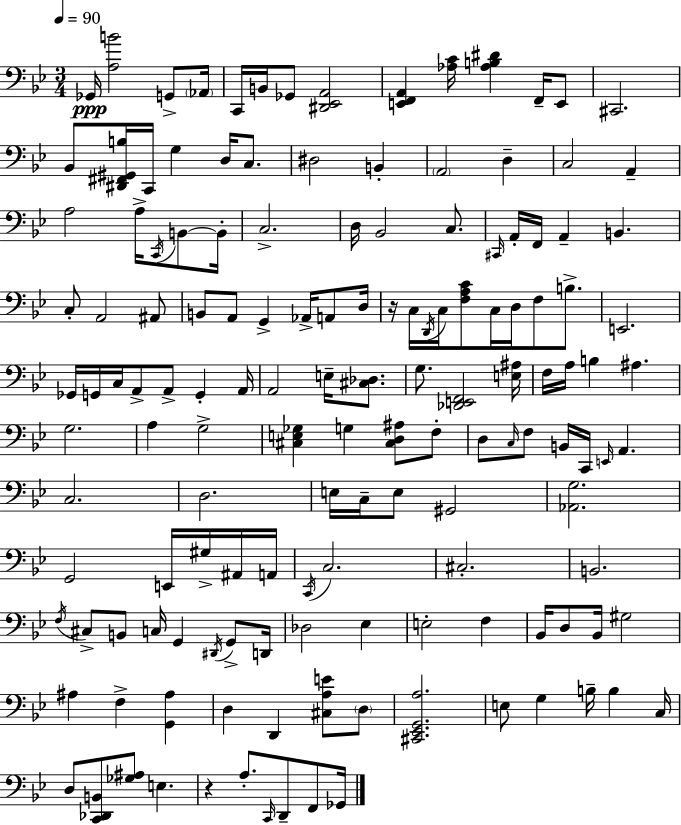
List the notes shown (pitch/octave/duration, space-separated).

Gb2/s [A3,B4]/h G2/e Ab2/s C2/s B2/s Gb2/e [D#2,Eb2,A2]/h [E2,F2,A2]/q [Ab3,C4]/s [Ab3,B3,D#4]/q F2/s E2/e C#2/h. Bb2/e [D#2,F#2,G#2,B3]/s C2/s G3/q D3/s C3/e. D#3/h B2/q A2/h D3/q C3/h A2/q A3/h A3/s {C2/s} B2/e B2/s C3/h. D3/s Bb2/h C3/e. {C#2/s} A2/s F2/s A2/q B2/q. C3/e A2/h A#2/e B2/e A2/e G2/q Ab2/s A2/e D3/s R/s C3/s {D2/s} C3/s [F3,A3,C4]/e C3/s D3/s F3/e B3/e. E2/h. Gb2/s G2/s C3/s A2/e A2/e G2/q A2/s A2/h E3/s [C#3,Db3]/e. G3/e. [Db2,E2,F2]/h [E3,A#3]/s F3/s A3/s B3/q A#3/q. G3/h. A3/q G3/h [C#3,E3,Gb3]/q G3/q [C#3,D3,A#3]/e F3/e D3/e {C3/s} F3/e B2/s C2/s {E2/s} A2/q. C3/h. D3/h. E3/s C3/s E3/e G#2/h [Ab2,G3]/h. G2/h E2/s G#3/s A#2/s A2/s {C2/s} C3/h. C#3/h. B2/h. {F3/s} C#3/e B2/e C3/s G2/q {D#2/s} G2/e D2/s Db3/h Eb3/q E3/h F3/q Bb2/s D3/e Bb2/s G#3/h A#3/q F3/q [G2,A#3]/q D3/q D2/q [C#3,A3,E4]/e D3/e [C#2,Eb2,G2,A3]/h. E3/e G3/q B3/s B3/q C3/s D3/e [C2,Db2,B2]/e [Gb3,A#3]/e E3/q. R/q A3/e. {C2/s} D2/e F2/e Gb2/s